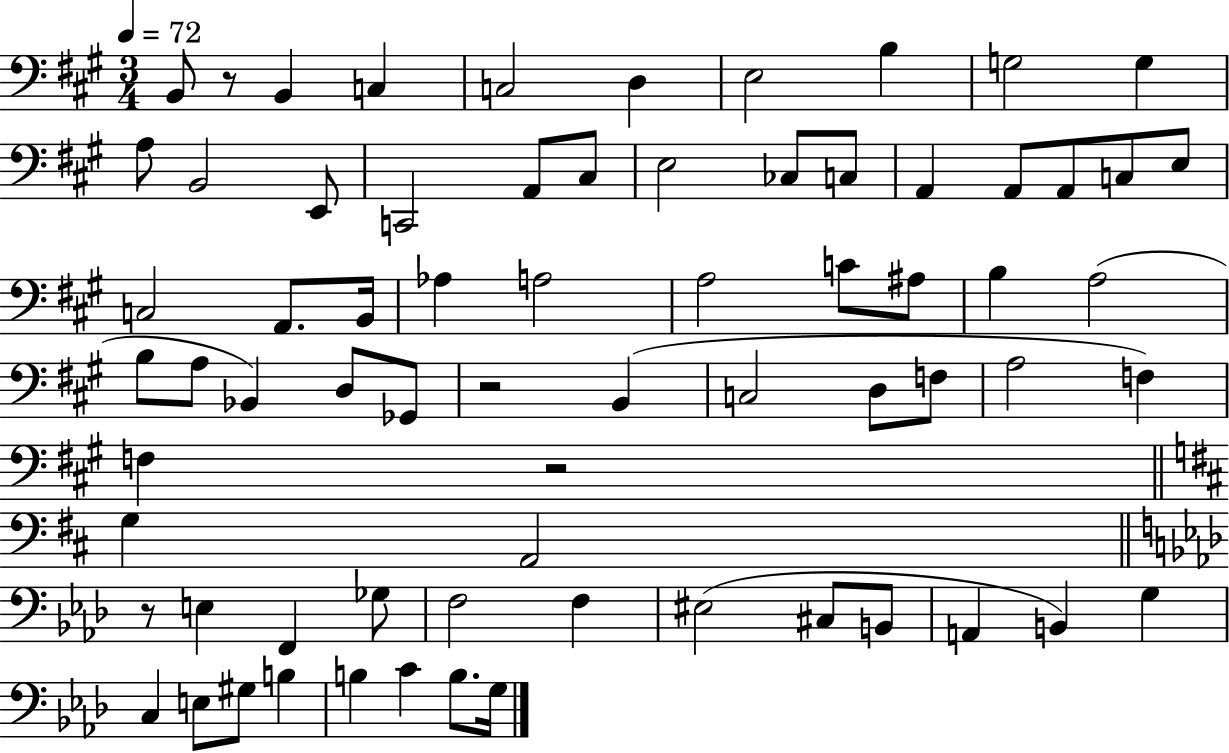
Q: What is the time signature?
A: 3/4